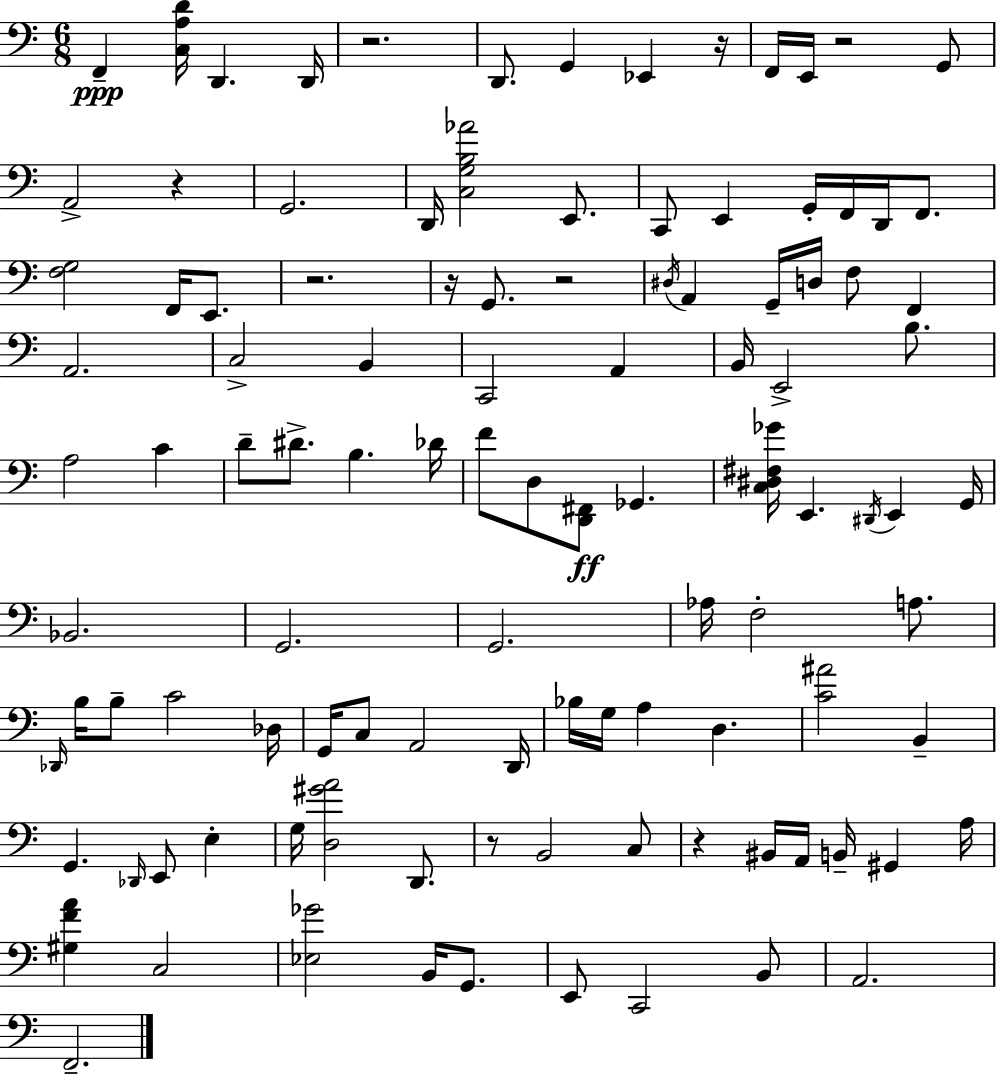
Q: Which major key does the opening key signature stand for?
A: C major